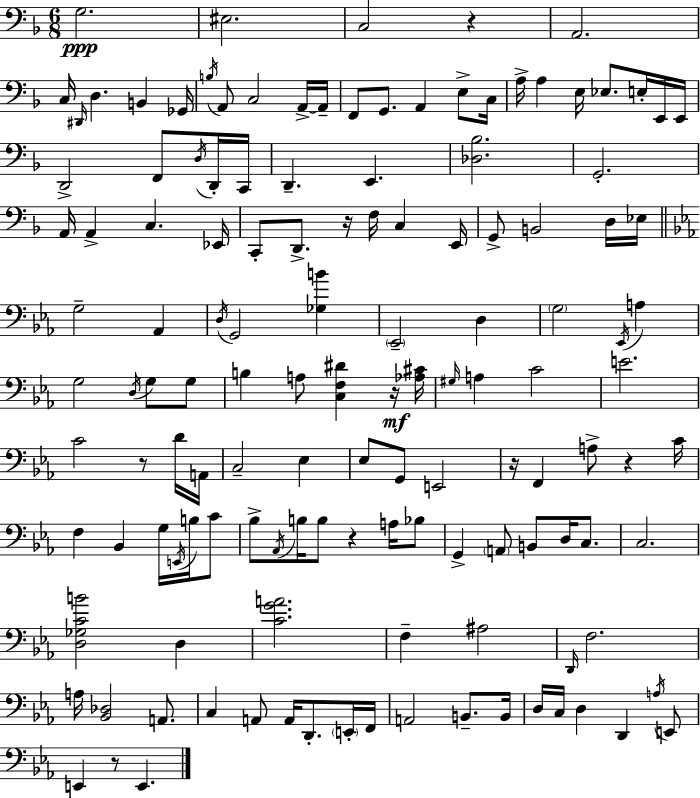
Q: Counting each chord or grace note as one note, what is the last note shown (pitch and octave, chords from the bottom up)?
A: E2